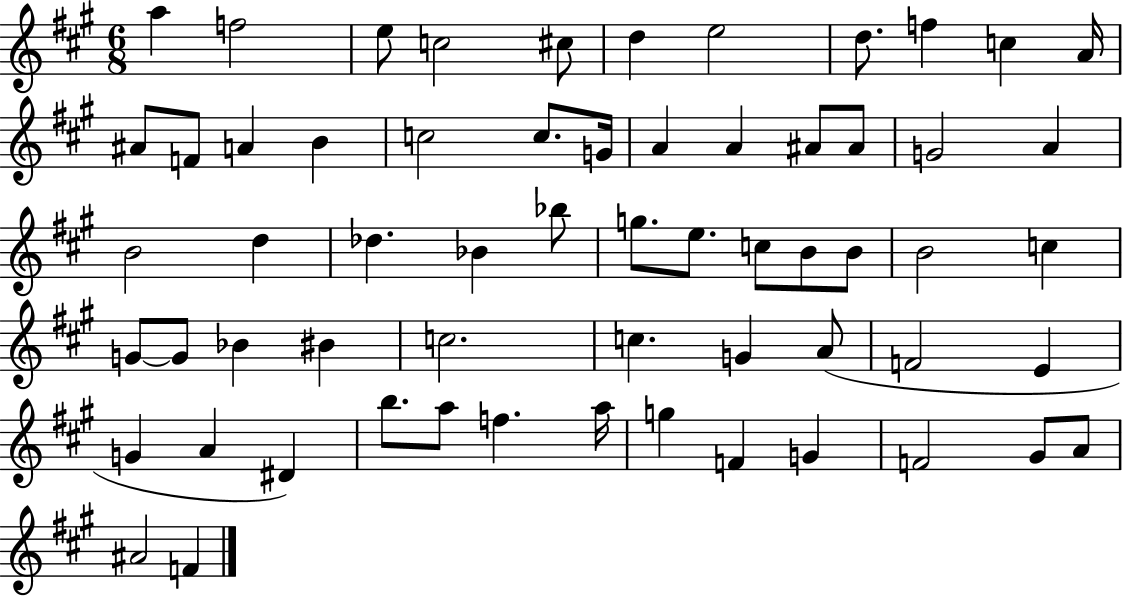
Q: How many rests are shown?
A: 0